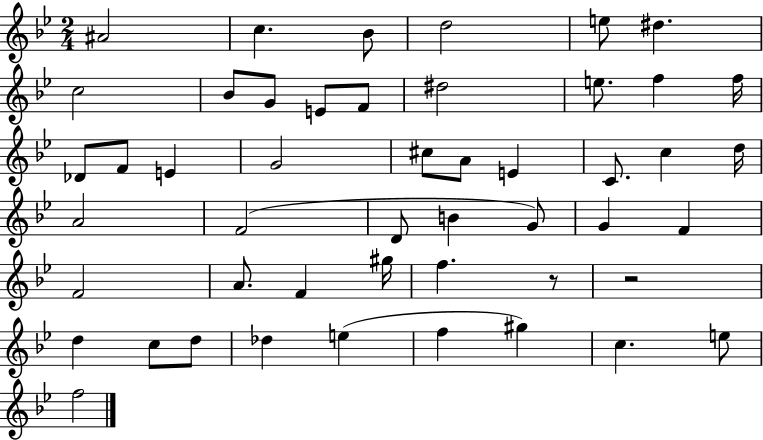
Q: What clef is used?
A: treble